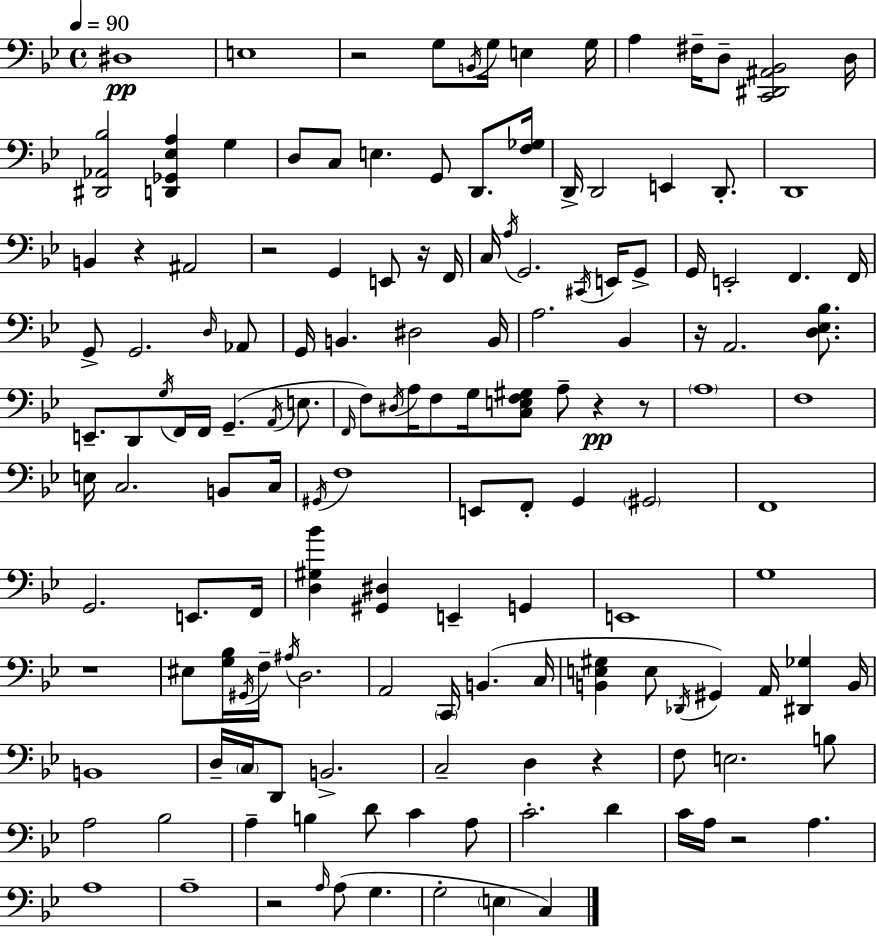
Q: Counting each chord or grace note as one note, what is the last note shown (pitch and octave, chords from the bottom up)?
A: C3